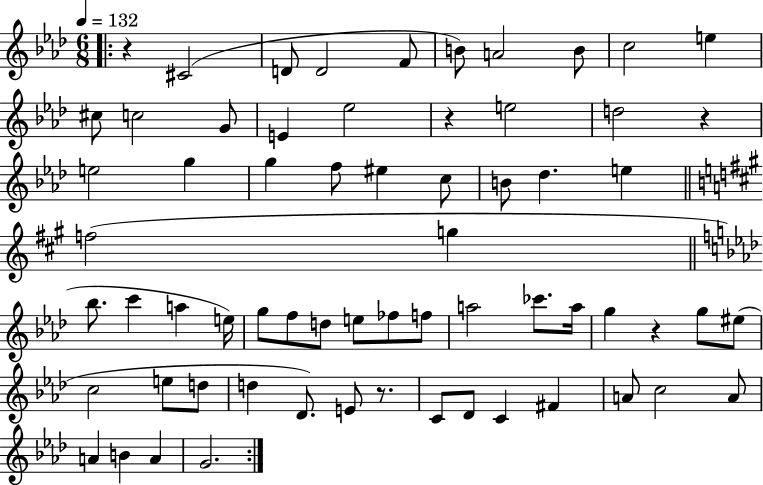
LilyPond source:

{
  \clef treble
  \numericTimeSignature
  \time 6/8
  \key aes \major
  \tempo 4 = 132
  \repeat volta 2 { \bar ".|:" r4 cis'2( | d'8 d'2 f'8 | b'8) a'2 b'8 | c''2 e''4 | \break cis''8 c''2 g'8 | e'4 ees''2 | r4 e''2 | d''2 r4 | \break e''2 g''4 | g''4 f''8 eis''4 c''8 | b'8 des''4. e''4 | \bar "||" \break \key a \major f''2( g''4 | \bar "||" \break \key f \minor bes''8. c'''4 a''4 e''16) | g''8 f''8 d''8 e''8 fes''8 f''8 | a''2 ces'''8. a''16 | g''4 r4 g''8 eis''8( | \break c''2 e''8 d''8 | d''4 des'8.) e'8 r8. | c'8 des'8 c'4 fis'4 | a'8 c''2 a'8 | \break a'4 b'4 a'4 | g'2. | }
}